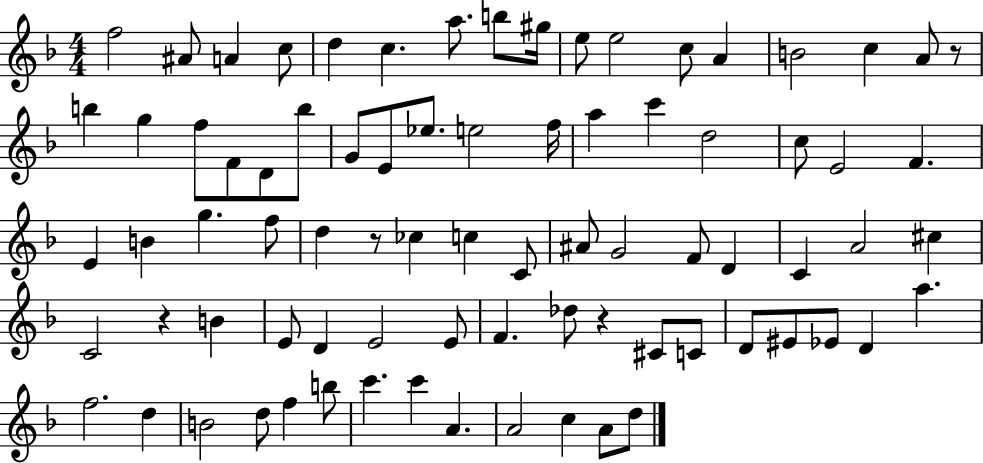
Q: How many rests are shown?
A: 4